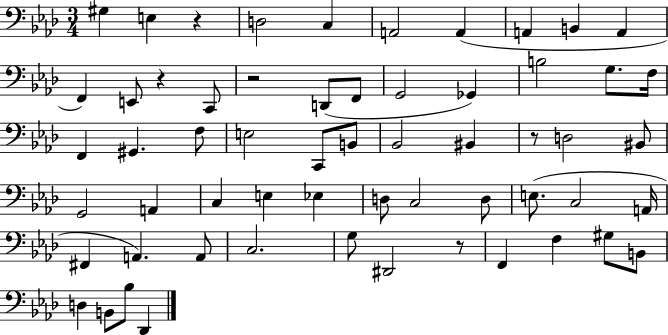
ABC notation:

X:1
T:
M:3/4
L:1/8
K:Ab clef=bass
^G,2 =E,2 z2 | =D,4 C,2 | =A,,4 (=A,,2 | =A,,2 =B,,2 =A,,2 |
F,,2) =E,, z2 C,, | z4 (=D,, F,, | G,,4 _G,,2) | =B,4 G,3/2 F,/2 |
F,,2 ^G,,3 F, | =E,4 C,, =B,, | B,,4 ^B,,2 | z =D,4 ^B,, |
G,,4 =A,,2 | C,2 =E,2 _E,2 | =D, C,4 =D, | (=E,3/2 C,4 =A,,/2 |
^F,,2 =A,,3) =A,, | C,6 | G, ^D,,4 z | F,,2 F,2 ^G, =B,, |
=D,2 =B,, _B, _D,,2 |]